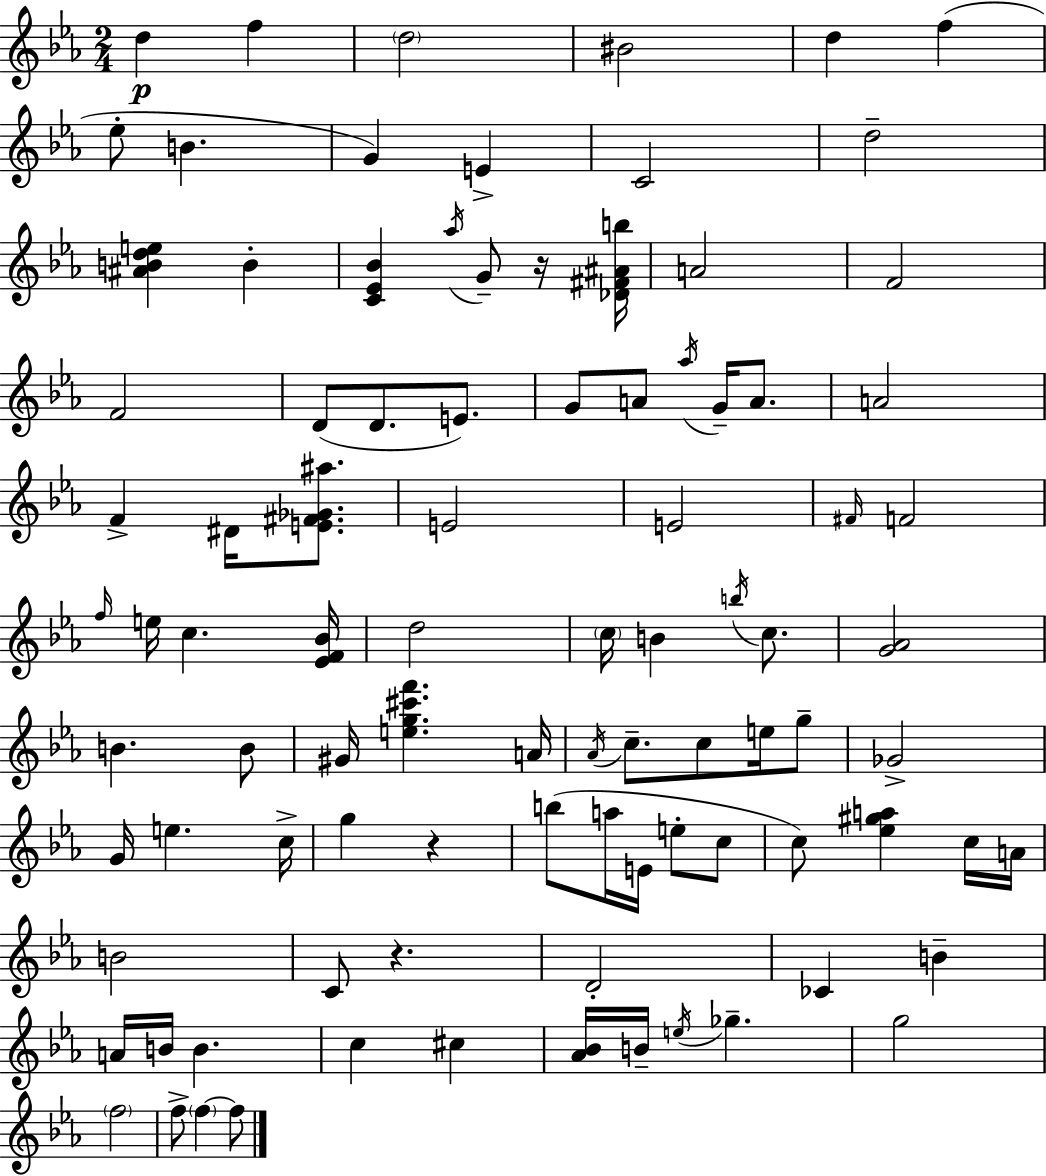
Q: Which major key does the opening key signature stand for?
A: Eb major